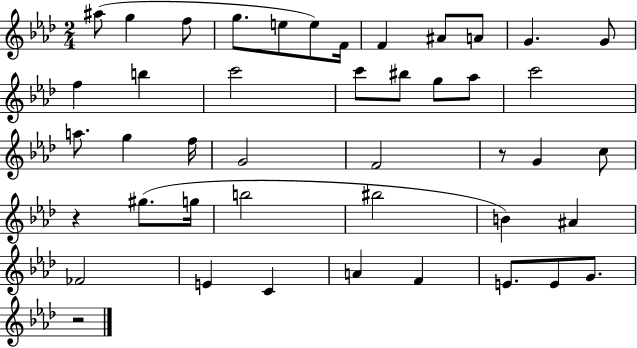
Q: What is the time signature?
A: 2/4